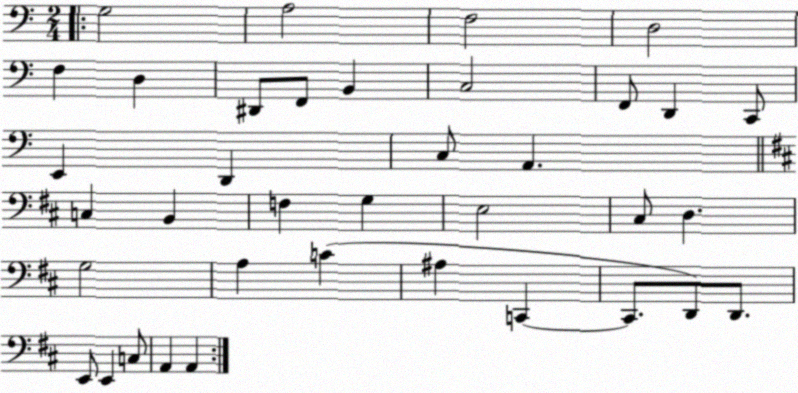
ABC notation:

X:1
T:
M:2/4
L:1/8
K:C clef=bass
|: G,4 | A,4 | F,4 | D,4 |
F,2 D,2 | ^D,, F,, B,,2 | C,4 | F,, D,,2 C,, |
E,,2 D,,2 | C, A,,3 ||
K:D clef=bass
=C,2 B,,2 | =F,2 G,2 | E,4 | C, D,3 |
G,4 | A,2 (=C2 | ^A,2 =C,,2- | =C,,3/2 D,,) D,,3/2 |
E,, E,,2 =C, | A,,2 A,,2 :|